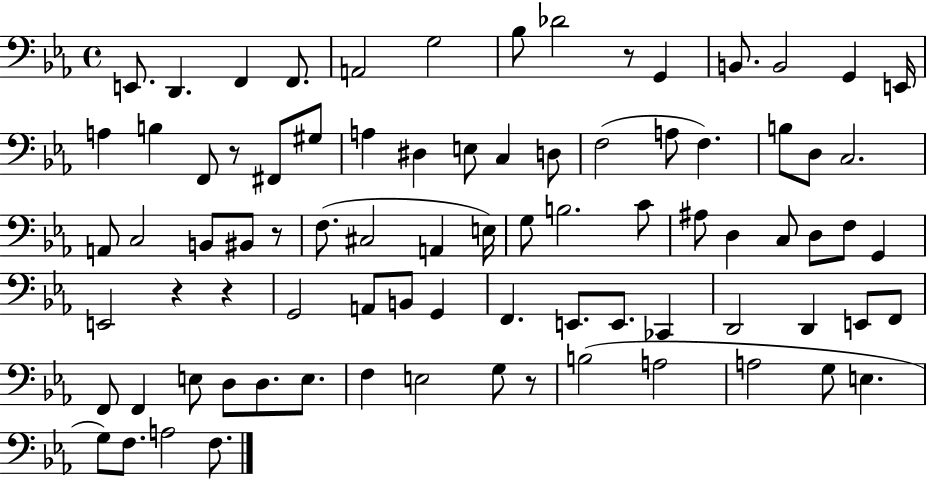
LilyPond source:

{
  \clef bass
  \time 4/4
  \defaultTimeSignature
  \key ees \major
  e,8. d,4. f,4 f,8. | a,2 g2 | bes8 des'2 r8 g,4 | b,8. b,2 g,4 e,16 | \break a4 b4 f,8 r8 fis,8 gis8 | a4 dis4 e8 c4 d8 | f2( a8 f4.) | b8 d8 c2. | \break a,8 c2 b,8 bis,8 r8 | f8.( cis2 a,4 e16) | g8 b2. c'8 | ais8 d4 c8 d8 f8 g,4 | \break e,2 r4 r4 | g,2 a,8 b,8 g,4 | f,4. e,8. e,8. ces,4 | d,2 d,4 e,8 f,8 | \break f,8 f,4 e8 d8 d8. e8. | f4 e2 g8 r8 | b2( a2 | a2 g8 e4. | \break g8) f8. a2 f8. | \bar "|."
}